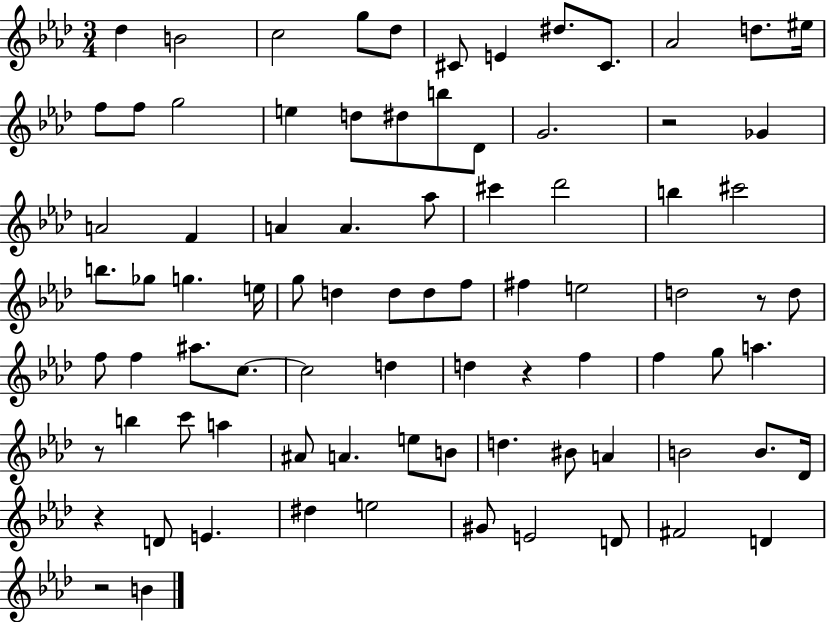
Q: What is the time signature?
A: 3/4